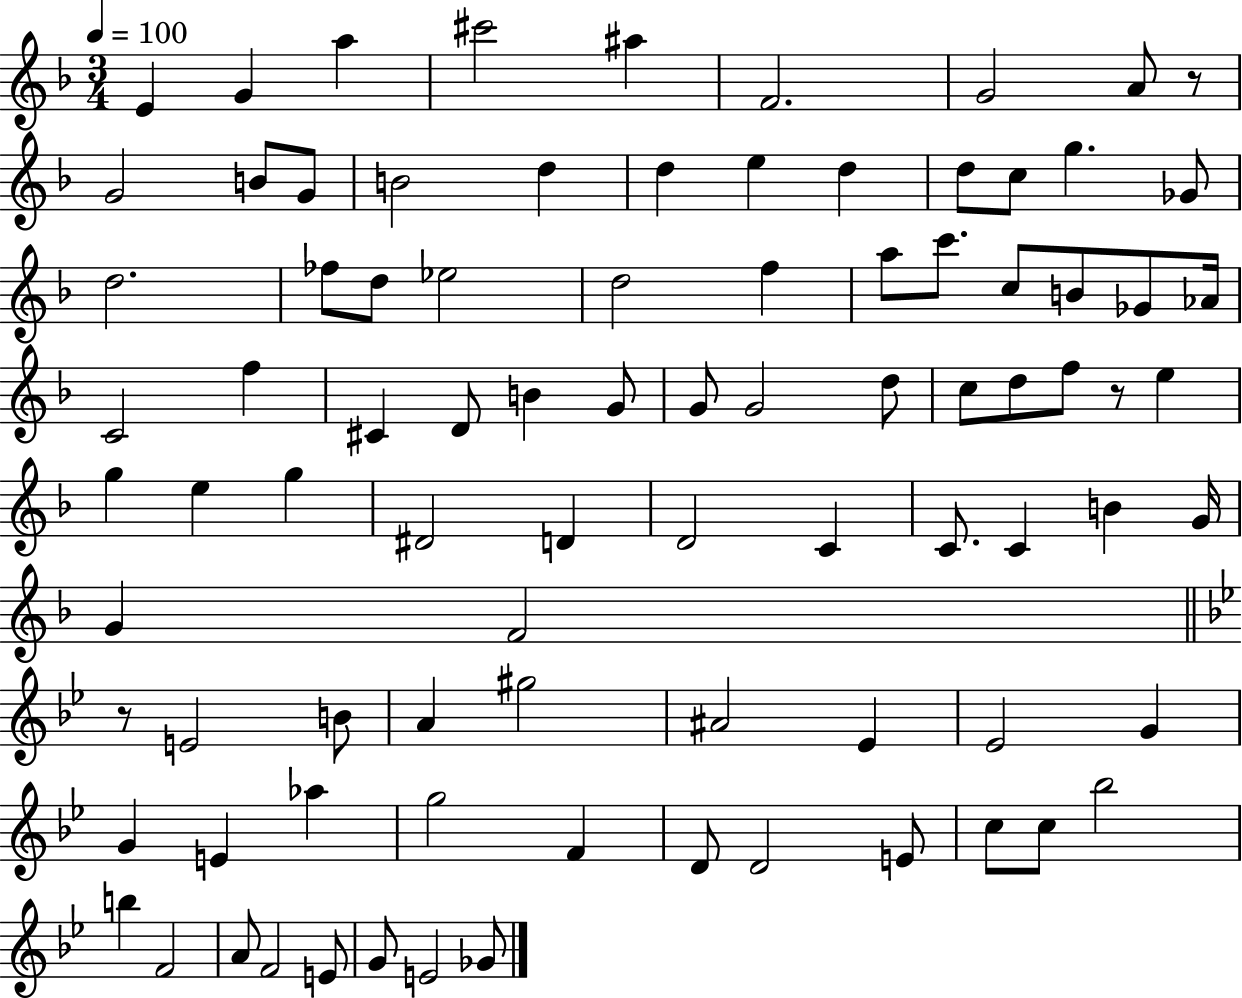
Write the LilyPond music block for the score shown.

{
  \clef treble
  \numericTimeSignature
  \time 3/4
  \key f \major
  \tempo 4 = 100
  e'4 g'4 a''4 | cis'''2 ais''4 | f'2. | g'2 a'8 r8 | \break g'2 b'8 g'8 | b'2 d''4 | d''4 e''4 d''4 | d''8 c''8 g''4. ges'8 | \break d''2. | fes''8 d''8 ees''2 | d''2 f''4 | a''8 c'''8. c''8 b'8 ges'8 aes'16 | \break c'2 f''4 | cis'4 d'8 b'4 g'8 | g'8 g'2 d''8 | c''8 d''8 f''8 r8 e''4 | \break g''4 e''4 g''4 | dis'2 d'4 | d'2 c'4 | c'8. c'4 b'4 g'16 | \break g'4 f'2 | \bar "||" \break \key bes \major r8 e'2 b'8 | a'4 gis''2 | ais'2 ees'4 | ees'2 g'4 | \break g'4 e'4 aes''4 | g''2 f'4 | d'8 d'2 e'8 | c''8 c''8 bes''2 | \break b''4 f'2 | a'8 f'2 e'8 | g'8 e'2 ges'8 | \bar "|."
}